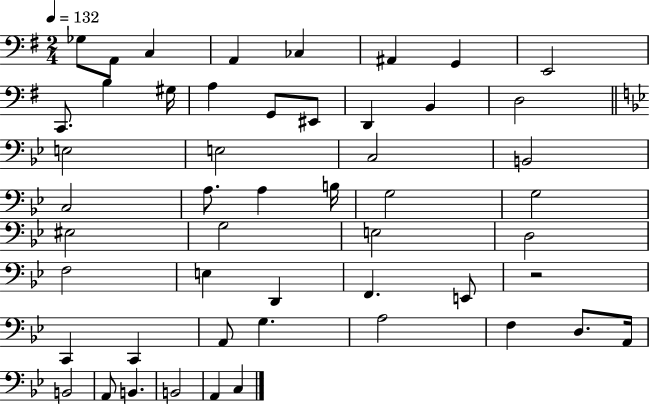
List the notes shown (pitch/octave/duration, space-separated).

Gb3/e A2/e C3/q A2/q Cb3/q A#2/q G2/q E2/h C2/e. B3/q G#3/s A3/q G2/e E#2/e D2/q B2/q D3/h E3/h E3/h C3/h B2/h C3/h A3/e. A3/q B3/s G3/h G3/h E#3/h G3/h E3/h D3/h F3/h E3/q D2/q F2/q. E2/e R/h C2/q C2/q A2/e G3/q. A3/h F3/q D3/e. A2/s B2/h A2/e B2/q. B2/h A2/q C3/q